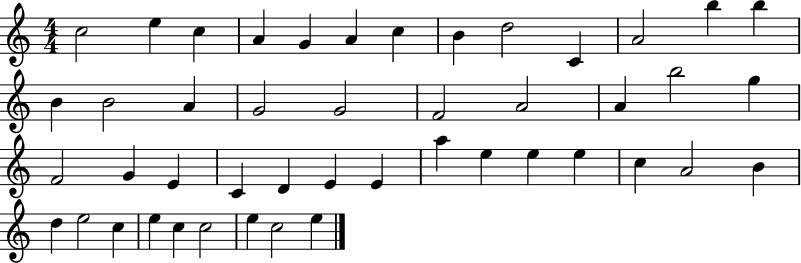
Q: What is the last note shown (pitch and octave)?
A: E5